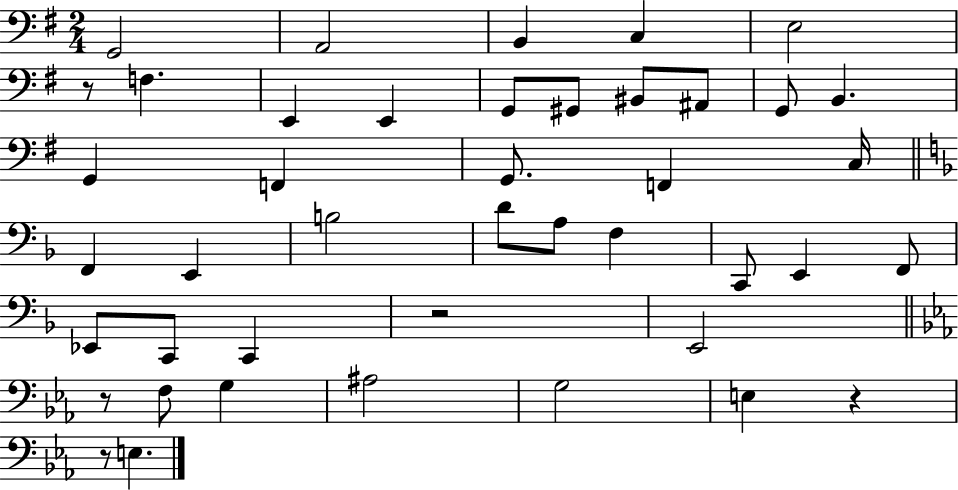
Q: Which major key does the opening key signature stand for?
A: G major